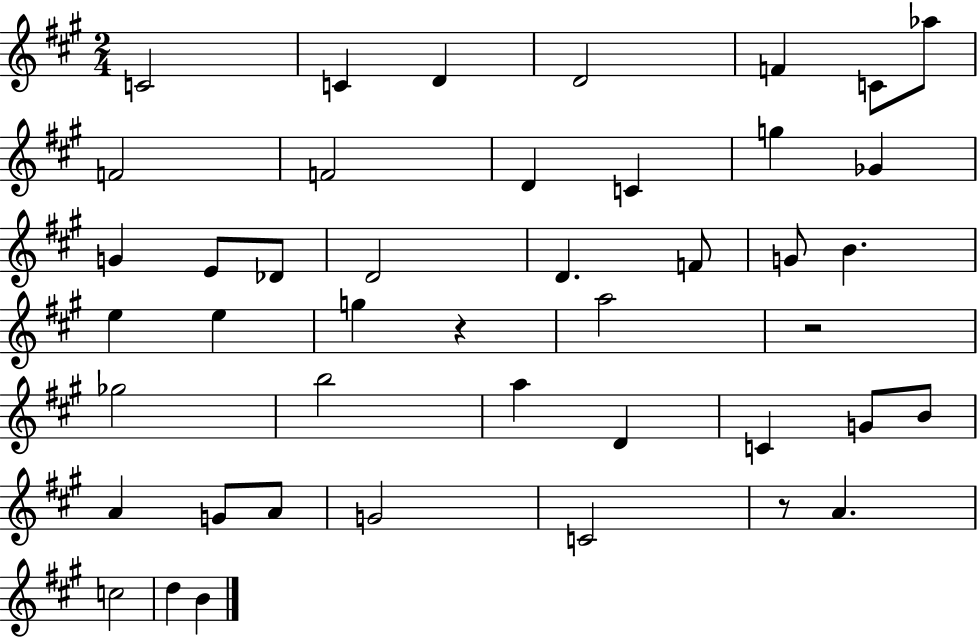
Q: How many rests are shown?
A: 3